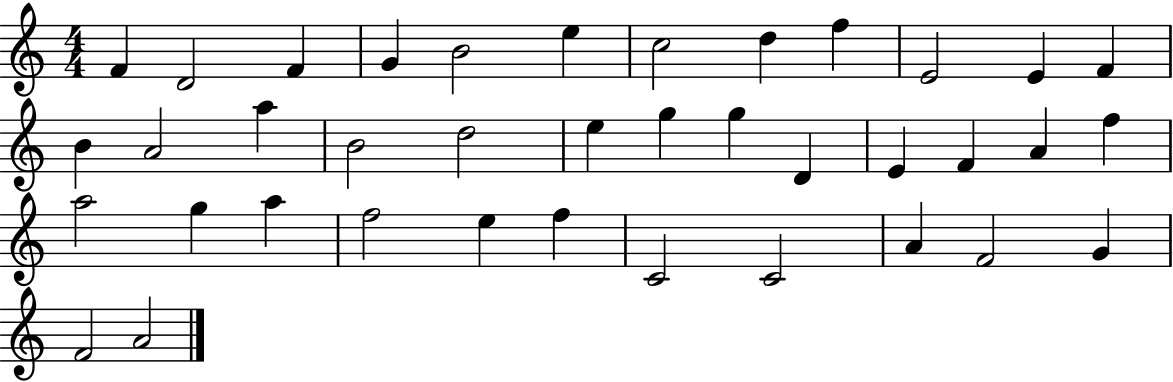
{
  \clef treble
  \numericTimeSignature
  \time 4/4
  \key c \major
  f'4 d'2 f'4 | g'4 b'2 e''4 | c''2 d''4 f''4 | e'2 e'4 f'4 | \break b'4 a'2 a''4 | b'2 d''2 | e''4 g''4 g''4 d'4 | e'4 f'4 a'4 f''4 | \break a''2 g''4 a''4 | f''2 e''4 f''4 | c'2 c'2 | a'4 f'2 g'4 | \break f'2 a'2 | \bar "|."
}